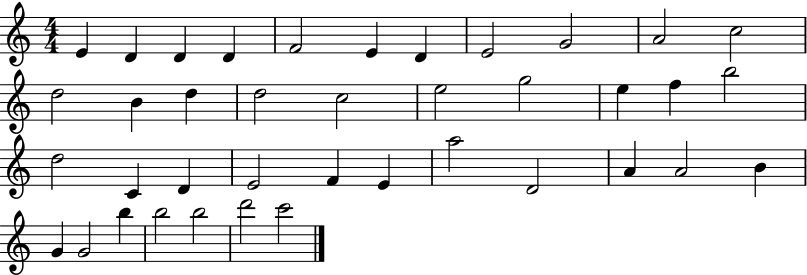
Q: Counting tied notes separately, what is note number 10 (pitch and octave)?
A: A4